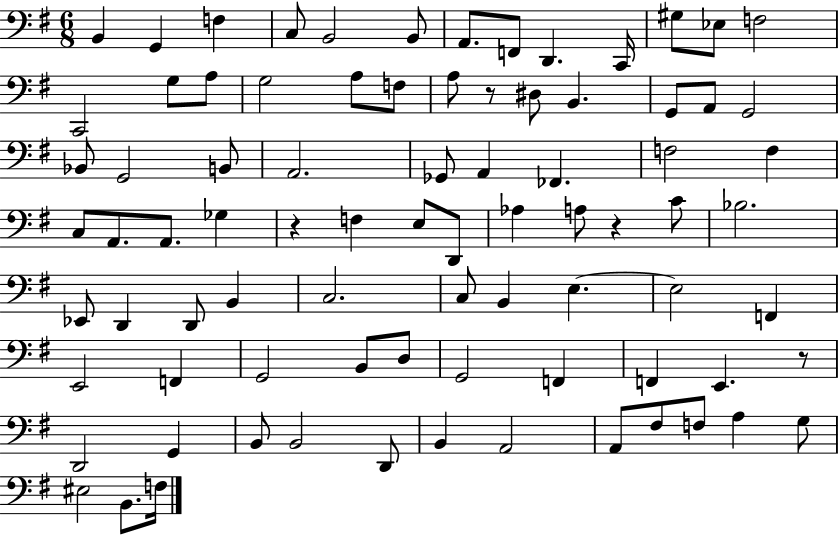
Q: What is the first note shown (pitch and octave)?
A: B2